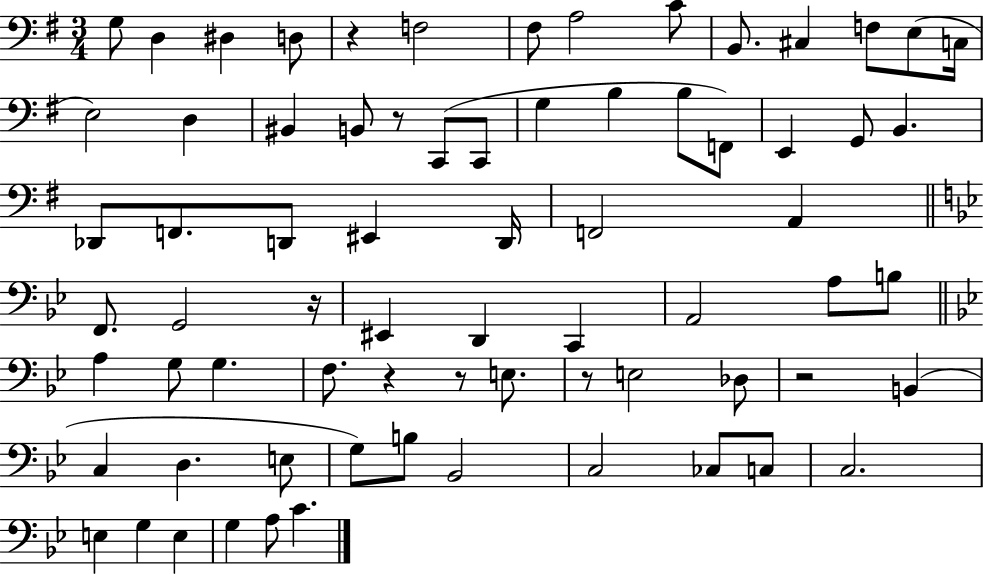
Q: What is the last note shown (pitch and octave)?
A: C4